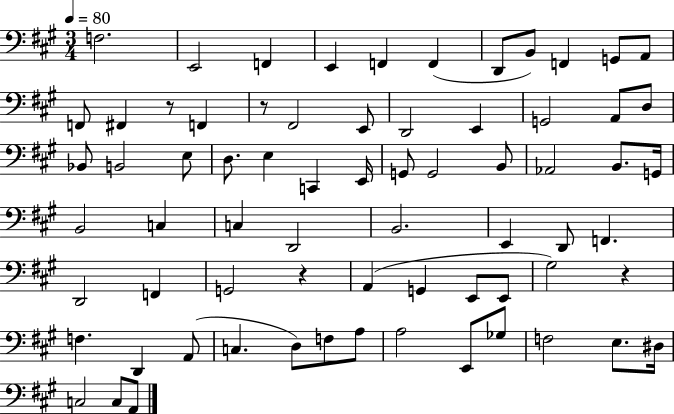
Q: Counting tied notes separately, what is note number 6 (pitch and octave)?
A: F2